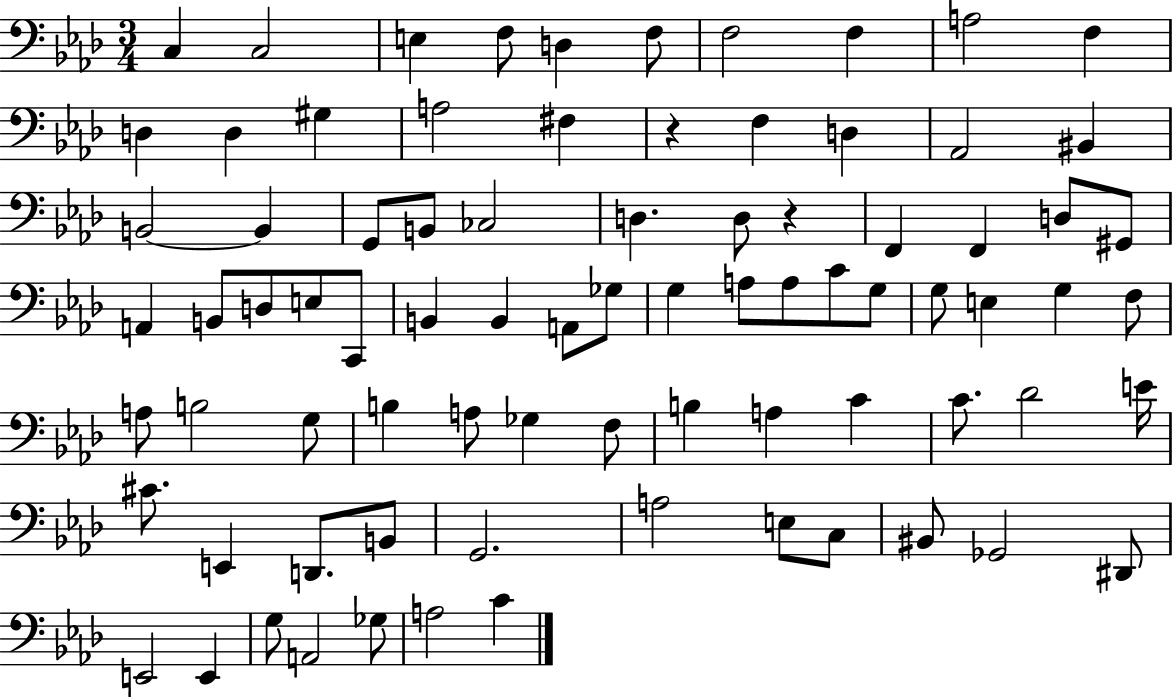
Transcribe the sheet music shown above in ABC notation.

X:1
T:
M:3/4
L:1/8
K:Ab clef=bass
C,2 C,4 | =E,2 F, =D,2 F, | F,4 F,2 | =A,4 F,2 |
=D,2 =D,2 ^G,2 | =A,4 ^F,2 | z2 F,2 =D,2 | A,,4 ^B,,2 |
=B,,4- =B,,2 | G,, =B,, _C,4 | =D,3 =D, z2 | F,,2 F,,2 =D, ^G,, |
=A,,2 =B,, =D, =E, C,, | =B,,2 =B,,2 =A,, _G, | G,2 =A, =A, C G, | G, =E,2 G,2 F, |
=A, =B,4 G, | =B,2 =A, _G,2 F, | =B,2 =A,2 C2 | C3/2 D4 =E/2 |
^C3/2 =E,,2 =D,,3/2 =B,, | G,,6 | =A,4 =E, C, | ^B,, _G,,4 ^D,, |
=E,,4 =E,,2 | G, =A,,4 _G, | =A,4 C2 |]